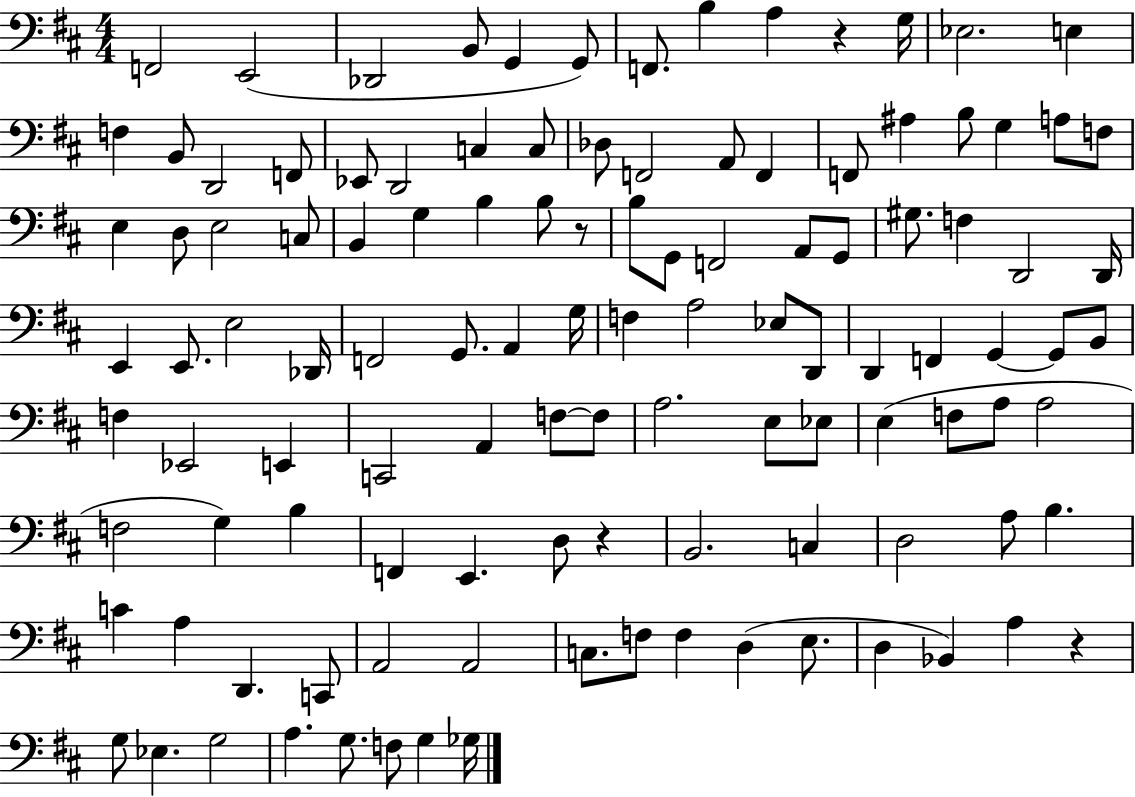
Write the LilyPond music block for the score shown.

{
  \clef bass
  \numericTimeSignature
  \time 4/4
  \key d \major
  f,2 e,2( | des,2 b,8 g,4 g,8) | f,8. b4 a4 r4 g16 | ees2. e4 | \break f4 b,8 d,2 f,8 | ees,8 d,2 c4 c8 | des8 f,2 a,8 f,4 | f,8 ais4 b8 g4 a8 f8 | \break e4 d8 e2 c8 | b,4 g4 b4 b8 r8 | b8 g,8 f,2 a,8 g,8 | gis8. f4 d,2 d,16 | \break e,4 e,8. e2 des,16 | f,2 g,8. a,4 g16 | f4 a2 ees8 d,8 | d,4 f,4 g,4~ g,8 b,8 | \break f4 ees,2 e,4 | c,2 a,4 f8~ f8 | a2. e8 ees8 | e4( f8 a8 a2 | \break f2 g4) b4 | f,4 e,4. d8 r4 | b,2. c4 | d2 a8 b4. | \break c'4 a4 d,4. c,8 | a,2 a,2 | c8. f8 f4 d4( e8. | d4 bes,4) a4 r4 | \break g8 ees4. g2 | a4. g8. f8 g4 ges16 | \bar "|."
}